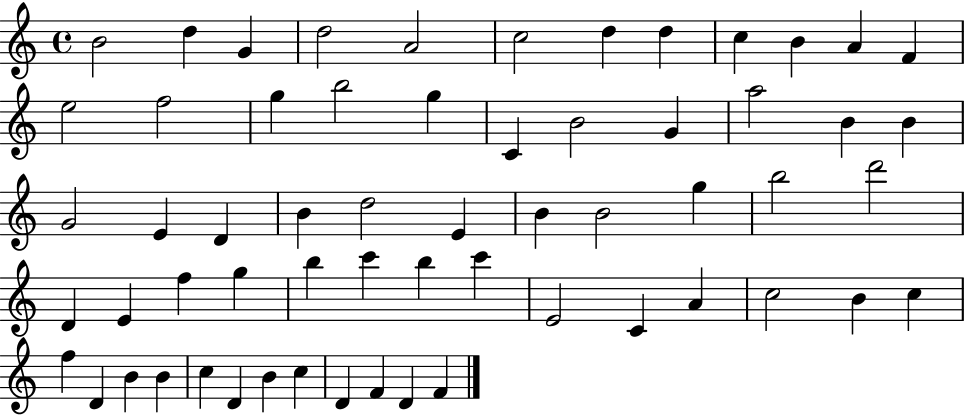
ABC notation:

X:1
T:
M:C
L:1/8
K:C
B4 d2 G2 | d4 A4 | c4 d2 d2 | c2 B2 A2 F2 |
e4 f4 | g2 b4 g2 | C2 B4 G2 | a4 B2 B2 |
G4 E2 D2 | B2 d4 E2 | B2 B4 g2 | b4 d'4 |
D2 E2 f2 g2 | b2 c'2 b2 c'2 | E4 C2 A2 | c4 B2 c2 |
f2 D2 B2 B2 | c2 D2 B2 c2 | D2 F2 D2 F2 |]